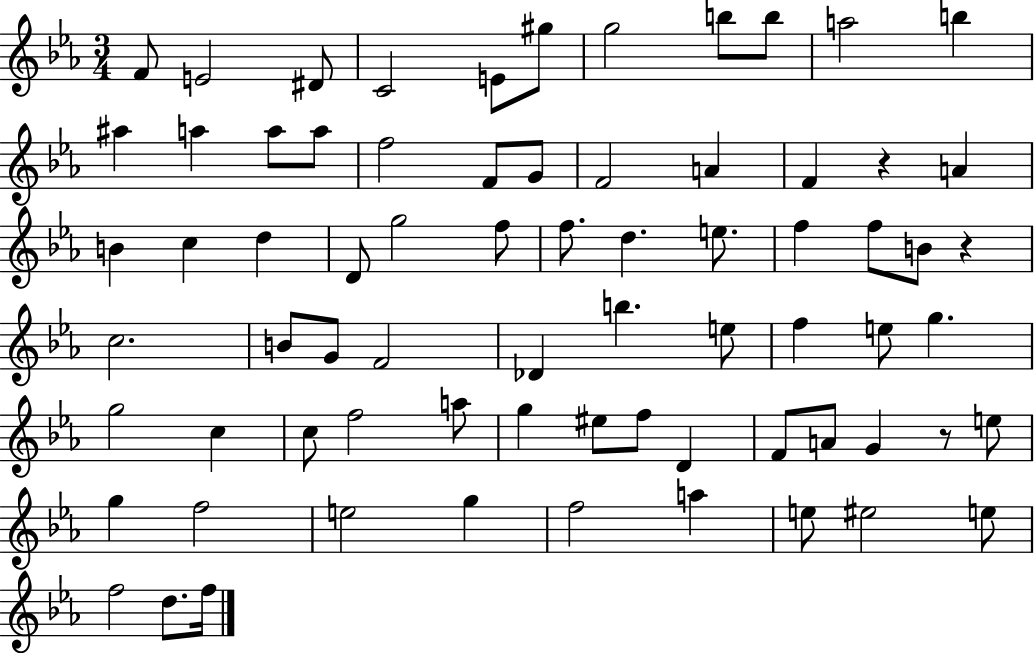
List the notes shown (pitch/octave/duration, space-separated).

F4/e E4/h D#4/e C4/h E4/e G#5/e G5/h B5/e B5/e A5/h B5/q A#5/q A5/q A5/e A5/e F5/h F4/e G4/e F4/h A4/q F4/q R/q A4/q B4/q C5/q D5/q D4/e G5/h F5/e F5/e. D5/q. E5/e. F5/q F5/e B4/e R/q C5/h. B4/e G4/e F4/h Db4/q B5/q. E5/e F5/q E5/e G5/q. G5/h C5/q C5/e F5/h A5/e G5/q E#5/e F5/e D4/q F4/e A4/e G4/q R/e E5/e G5/q F5/h E5/h G5/q F5/h A5/q E5/e E#5/h E5/e F5/h D5/e. F5/s